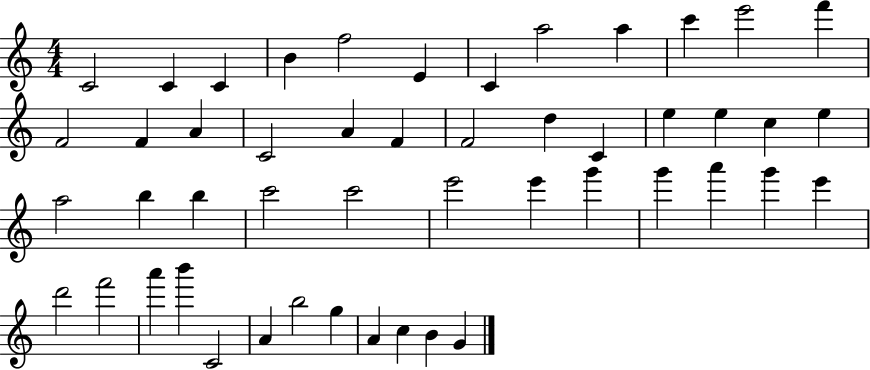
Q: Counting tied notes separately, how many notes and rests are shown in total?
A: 49